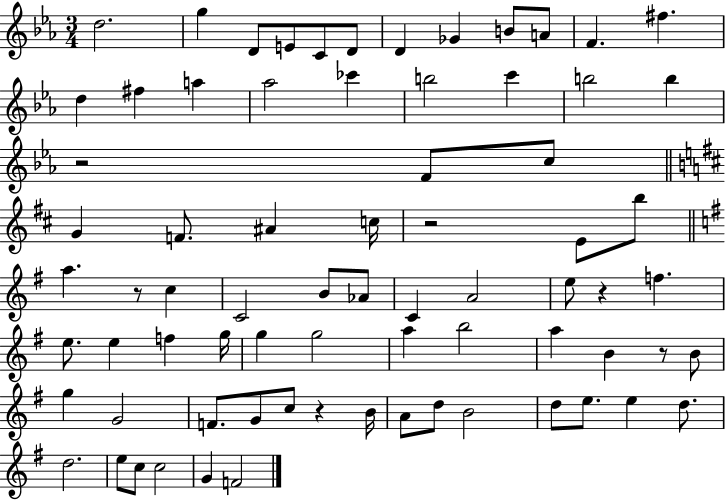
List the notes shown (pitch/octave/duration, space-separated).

D5/h. G5/q D4/e E4/e C4/e D4/e D4/q Gb4/q B4/e A4/e F4/q. F#5/q. D5/q F#5/q A5/q Ab5/h Cb6/q B5/h C6/q B5/h B5/q R/h F4/e C5/e G4/q F4/e. A#4/q C5/s R/h E4/e B5/e A5/q. R/e C5/q C4/h B4/e Ab4/e C4/q A4/h E5/e R/q F5/q. E5/e. E5/q F5/q G5/s G5/q G5/h A5/q B5/h A5/q B4/q R/e B4/e G5/q G4/h F4/e. G4/e C5/e R/q B4/s A4/e D5/e B4/h D5/e E5/e. E5/q D5/e. D5/h. E5/e C5/e C5/h G4/q F4/h